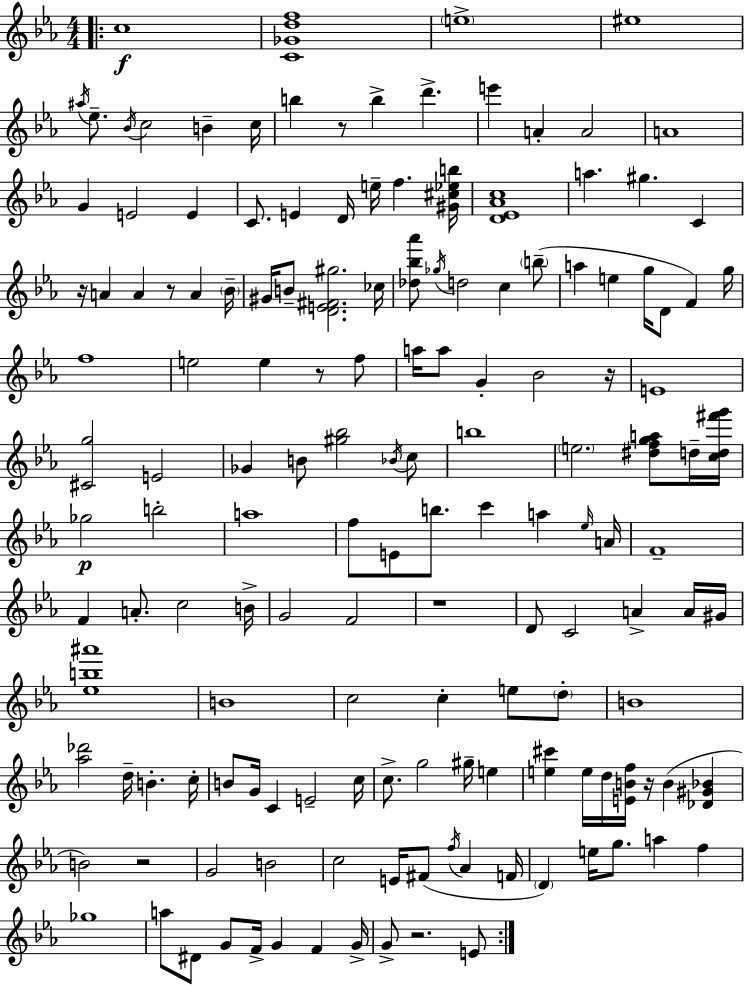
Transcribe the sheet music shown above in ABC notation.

X:1
T:
M:4/4
L:1/8
K:Cm
|: !f!c8 | [C_Gdf]8 | !accent!=e8 | ^e8 |
{/^a/2} !tenuto!e3/2 {/B/2} c4 !tenuto!=B2 c/2 | =b2 z !accent!=b2 !accent!d'3 | =e'2 .=A2 =A4 | =A8 |
G2 =E4 =E2 | C3/2 =E2 D/2 !tenuto!=e/2 f3 [^G^c_e=b]/2 | [DEAc]8 | =a3 ^g3 C2 |
z/2 =A2 =A2 z =A2 !tenuto!B/2 | ^G/2 !tenuto!=B [D=E^F^g]6 _c/2 | [_dba'] {/_g/2} =d4 c2 (!tenuto!=b | =a2 =e2 g/2 D F2) g/2 |
f8 | =e4 =e2 z f | =a/2 =a .G2 B4 z/2 | =E8 |
[^Cg]4 =E4 | _G2 =B [^g_b]4 {/_B/2} c | =b8 | =e6 [^dfg=a] !tenuto!=d/2 [c=d^f'g']/2 |
!p!_g4 .=b4 | =a8 | f =E =b3/2 c'2 =a2 {_e/2} =A/2 | !tenuto!F8 |
F2 .=A3/2 c4 !accent!=B/2 | G4 F4 | z8 | D C4 !accent!=A2 =A/2 ^G/2 |
[e=b^a']8 | =B8 | c4 .c2 =e .d | =B8 |
[a_d']4 !tenuto!=d/2 .=B3 .c/2 | =B G/2 C2 !tenuto!=E4 c/2 | !accent!c3/2 g4 !tenuto!^g/2 =e2 | [=e^c']2 =e/2 d/2 [=E=Bf]/2 z/2 (=B2 [_D^G_B]2 |
=B4) z4 | G4 =B4 | c4 =E/2 (^F {/=f/2} A2 =F/2 | D2) =e/2 g3/2 =a2 f2 |
_g8 | =a ^D G !accent!F/2 G2 F2 !accent!G/2 | !accent!G z6 =E :|